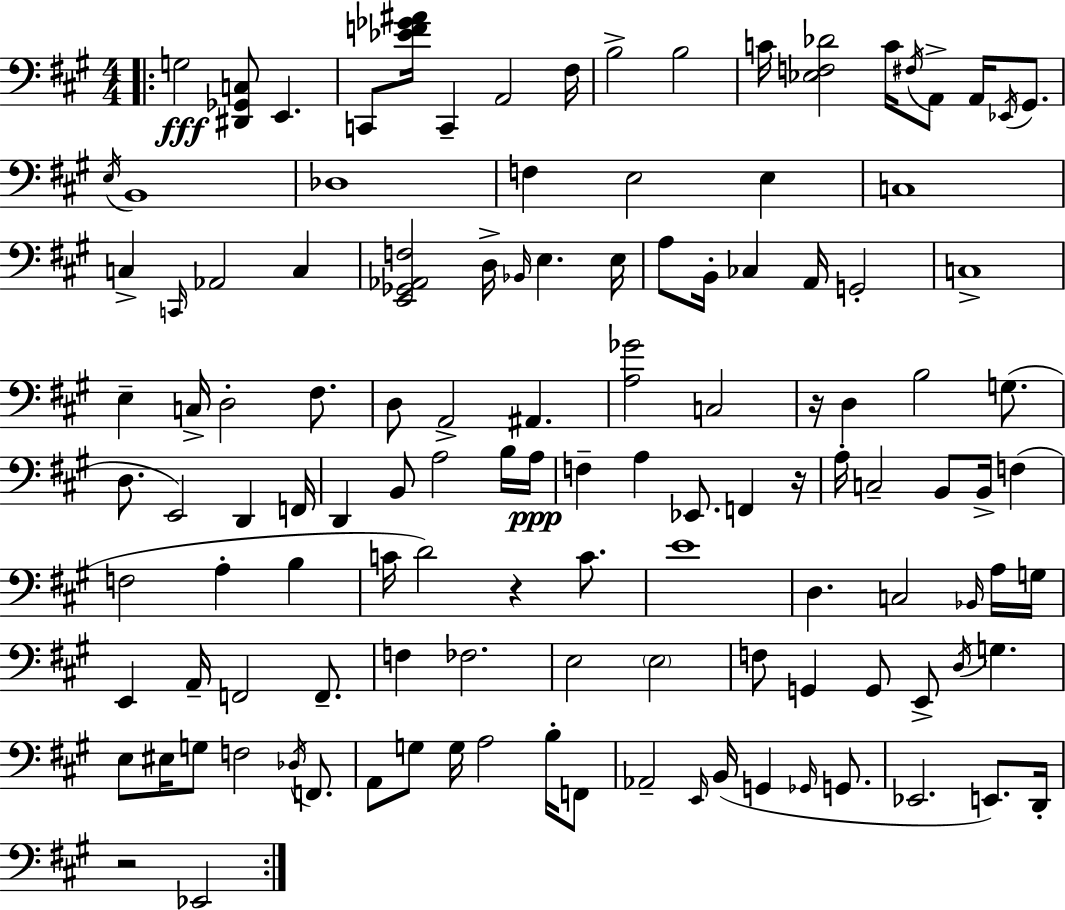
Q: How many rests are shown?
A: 4